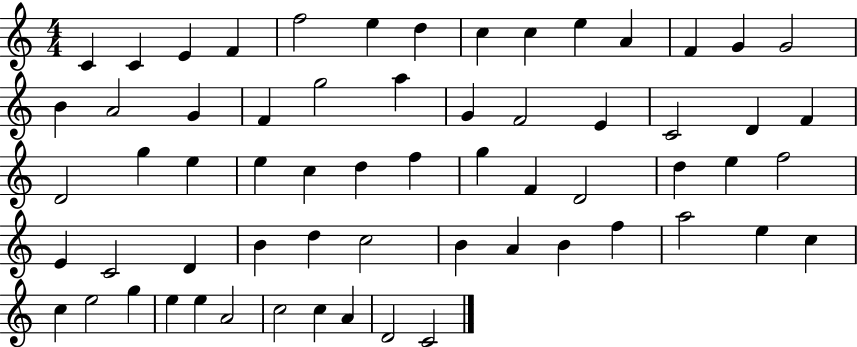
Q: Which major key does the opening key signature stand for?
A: C major